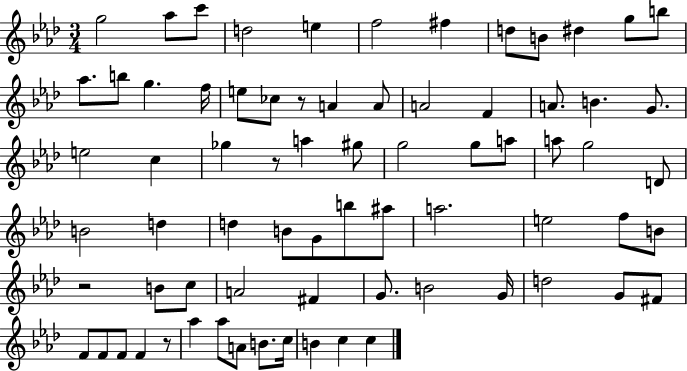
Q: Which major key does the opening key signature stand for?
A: Ab major